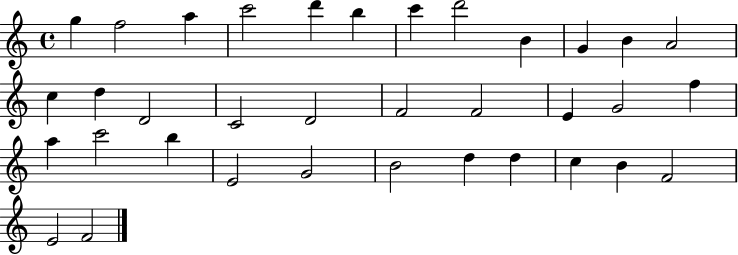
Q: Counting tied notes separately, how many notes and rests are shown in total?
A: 35